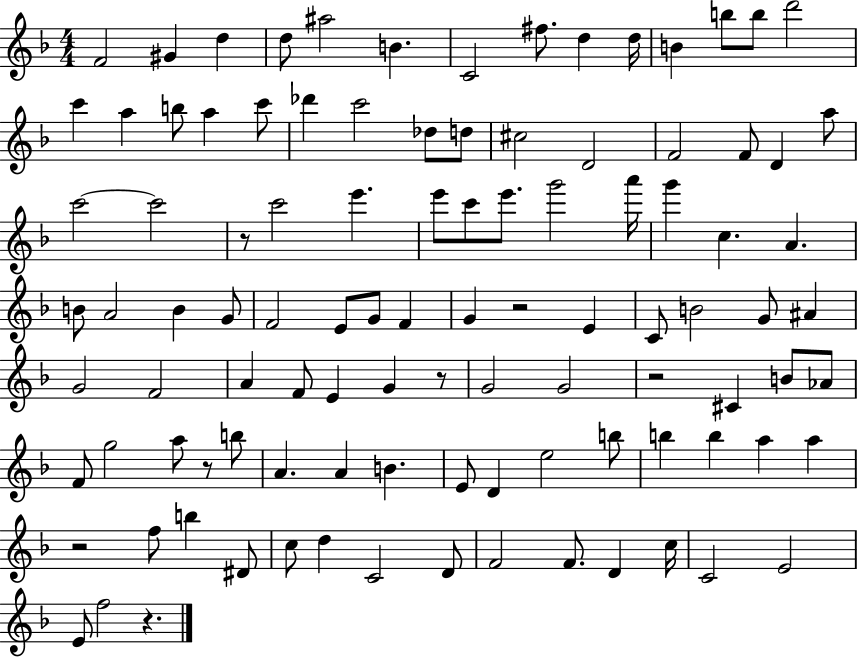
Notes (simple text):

F4/h G#4/q D5/q D5/e A#5/h B4/q. C4/h F#5/e. D5/q D5/s B4/q B5/e B5/e D6/h C6/q A5/q B5/e A5/q C6/e Db6/q C6/h Db5/e D5/e C#5/h D4/h F4/h F4/e D4/q A5/e C6/h C6/h R/e C6/h E6/q. E6/e C6/e E6/e. G6/h A6/s G6/q C5/q. A4/q. B4/e A4/h B4/q G4/e F4/h E4/e G4/e F4/q G4/q R/h E4/q C4/e B4/h G4/e A#4/q G4/h F4/h A4/q F4/e E4/q G4/q R/e G4/h G4/h R/h C#4/q B4/e Ab4/e F4/e G5/h A5/e R/e B5/e A4/q. A4/q B4/q. E4/e D4/q E5/h B5/e B5/q B5/q A5/q A5/q R/h F5/e B5/q D#4/e C5/e D5/q C4/h D4/e F4/h F4/e. D4/q C5/s C4/h E4/h E4/e F5/h R/q.